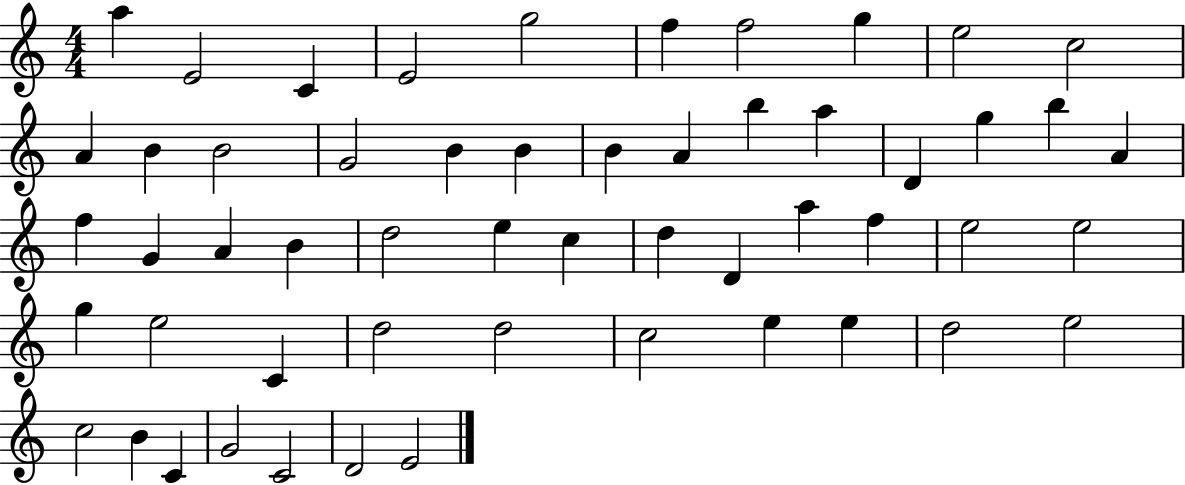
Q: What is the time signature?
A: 4/4